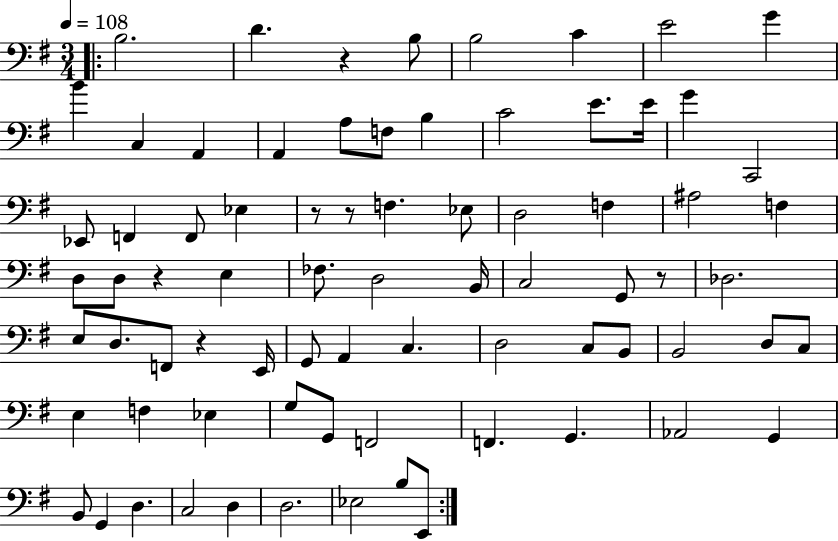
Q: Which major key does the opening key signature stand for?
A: G major